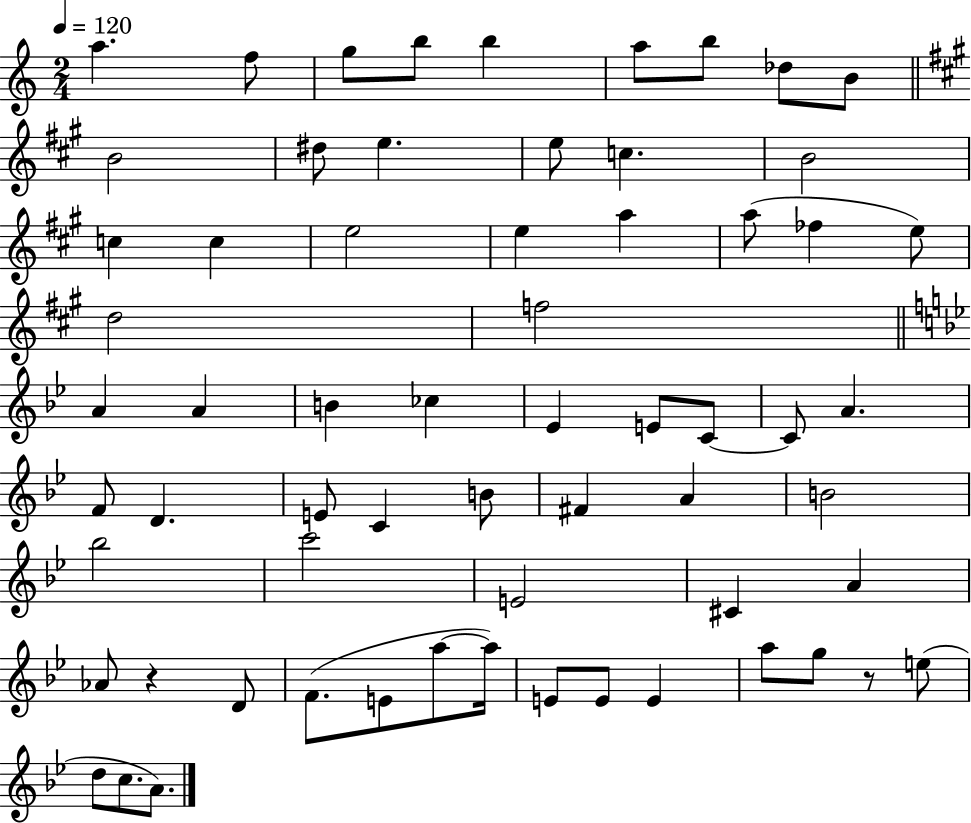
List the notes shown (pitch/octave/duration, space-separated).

A5/q. F5/e G5/e B5/e B5/q A5/e B5/e Db5/e B4/e B4/h D#5/e E5/q. E5/e C5/q. B4/h C5/q C5/q E5/h E5/q A5/q A5/e Fb5/q E5/e D5/h F5/h A4/q A4/q B4/q Cb5/q Eb4/q E4/e C4/e C4/e A4/q. F4/e D4/q. E4/e C4/q B4/e F#4/q A4/q B4/h Bb5/h C6/h E4/h C#4/q A4/q Ab4/e R/q D4/e F4/e. E4/e A5/e A5/s E4/e E4/e E4/q A5/e G5/e R/e E5/e D5/e C5/e. A4/e.